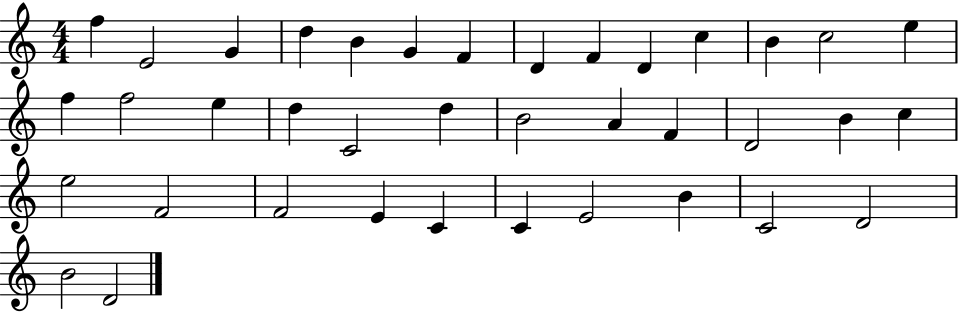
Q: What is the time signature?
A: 4/4